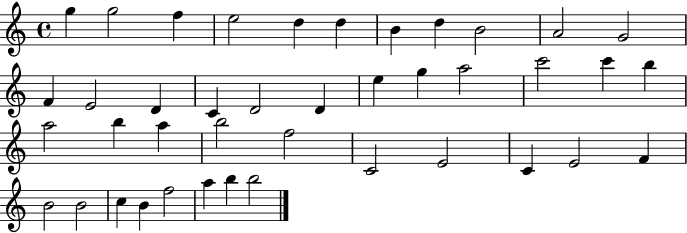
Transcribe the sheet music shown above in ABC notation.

X:1
T:
M:C
L:1/8
K:C
g2 g4 f2 | e4 d2 d2 | B2 d2 B4 | A4 G4 |
F2 E4 D2 | C2 D4 D2 | e2 g2 a4 | c'4 c'2 b2 |
a4 b2 a2 | b4 f4 | C4 E4 | C2 E4 F2 |
B4 B4 | c2 B2 f4 | a2 b2 b4 |]